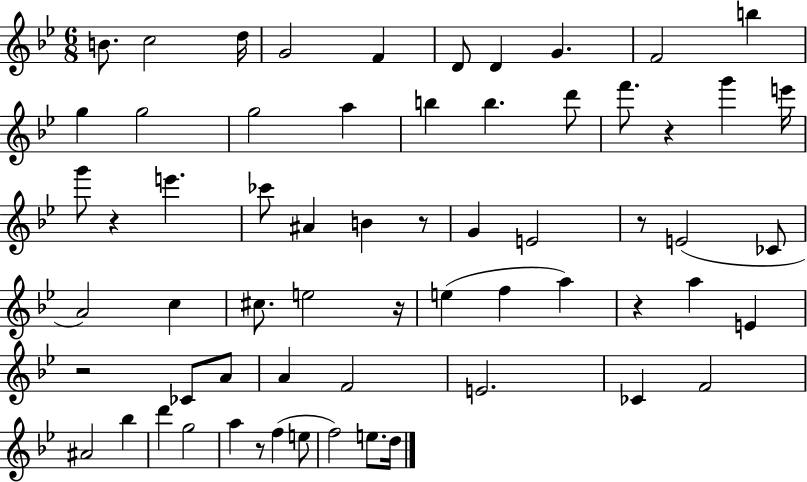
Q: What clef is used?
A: treble